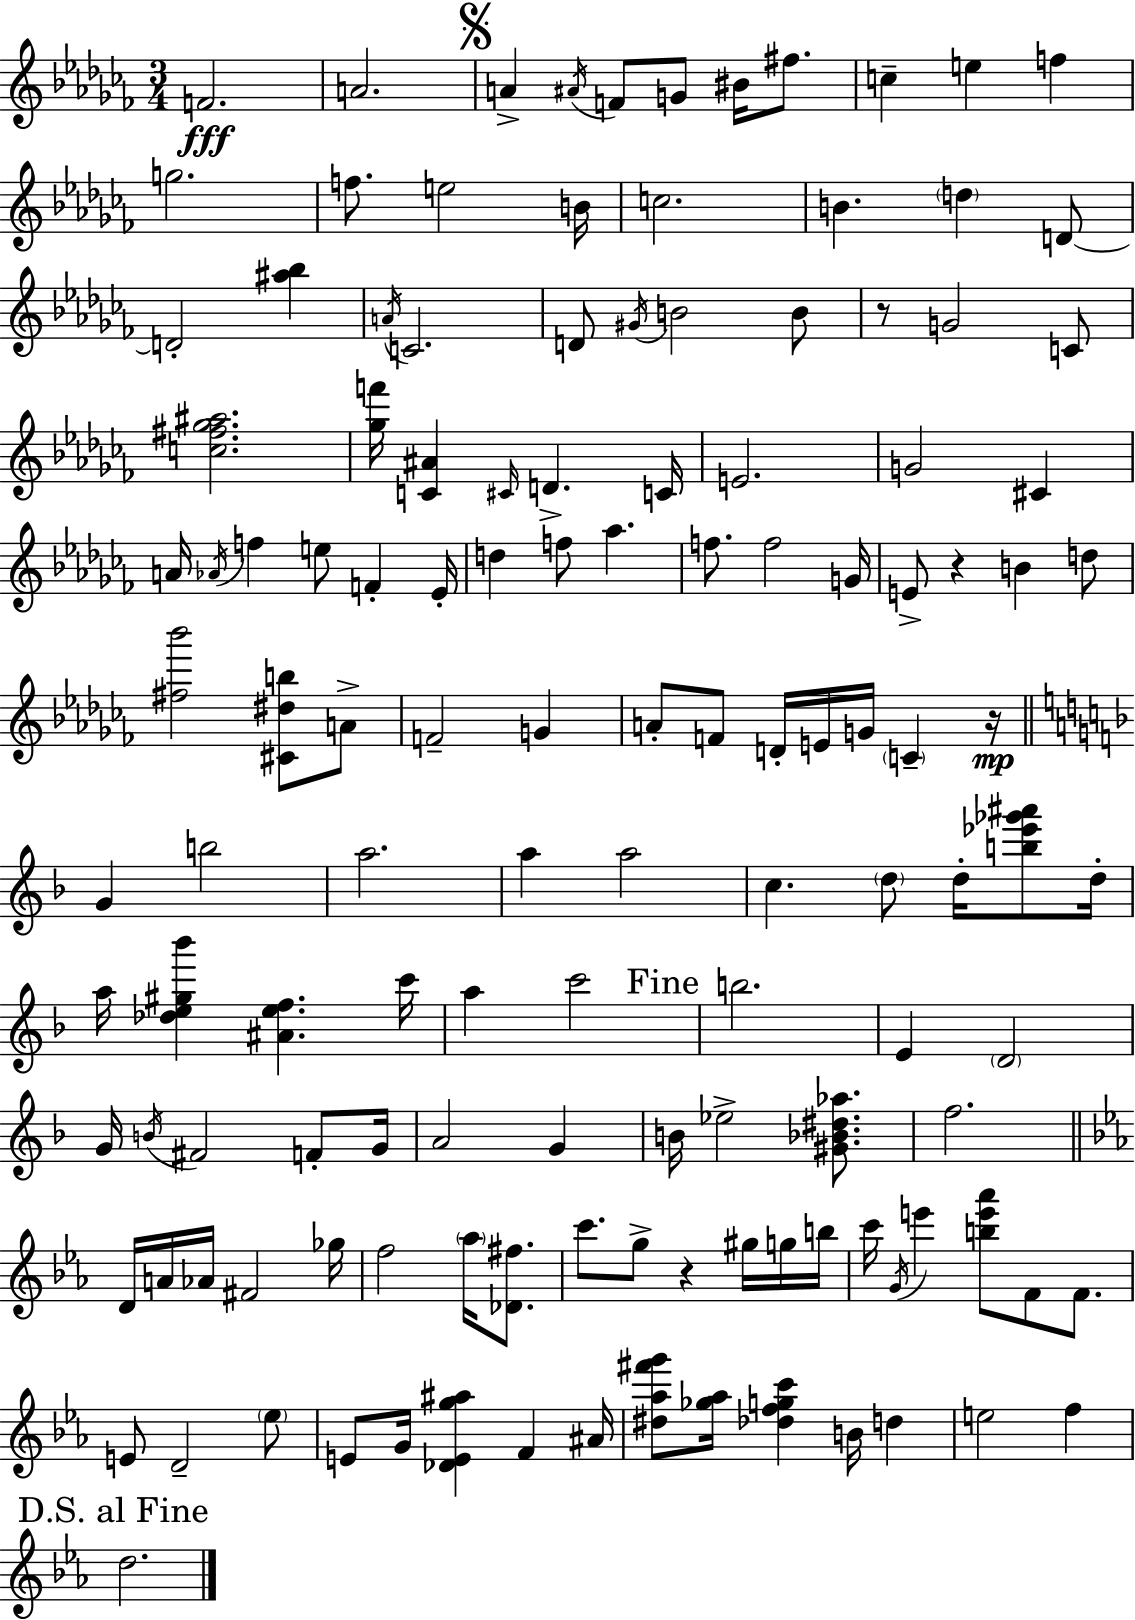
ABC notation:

X:1
T:
M:3/4
L:1/8
K:Abm
!fff!=F6 | =A6 !segno!| !accent!=A2 {/^A/2} =F =G ^B/2 ^f3/2 | !tenuto!=c2 =e2 =f2 |
=g6 | =f3/2 =e4 =B/2 | =c6 | =B3 =d2 =D- |
.=D4 [^ab]2 | {/=A/2} =C6 | =D {/^G/2} =B4 =B | z =G4 =C |
[=c^fg^a]6 | [g=f']/2 [=C^A]2 {^C/2} !accent!=D3 =C/2 | =E6 | =G4 ^C2 |
=A/2 {/_A/2} =f2 =e .=F2 ._E/2 | =d2 =f a3 | =f3/2 =f4 =G/2 | !accent!=E z2 =B2 =d |
[^fb']4 [^C^d=b] !accent!=A | !tenuto!=F4 =G2 | .=A =F .=D/2 =E/2 =G/2 !tenuto!=C2 !mp!z/2 ||
K:F
G2 =b4 | a6 | a2 a4 | c3 d .d/2 [=b_e'_g'^a'] .d/2 |
a/2 [_de^gb']2 [^Aef]3 c'/2 | a2 c'4 "^Fine"| =b6 | E2 D4 |
G/2 {/=B/2} ^F4 .=F G/2 | A4 G2 | =B/2 !accent!_e4 [^G_B^d_a]3/2 | f6 ||
K:Cm
D/2 =A/2 _A/2 ^F4 _g/2 | f4 a/2 [_D^f]3/2 | c'3/2 !accent!g z2 ^g/2 =g/2 =b/2 | c'/2 {/G/2} =e'2 [=b=e'a'] F F3/2 |
=E !tenuto!D4 _e | =E G/2 [_D=Eg^a]2 F2 ^A/2 | [^da^f'g'] [_ga]/2 [_d=f=gc']2 =B/2 =d2 | =e4 f2 |
d6 "^D.S. al Fine"|]